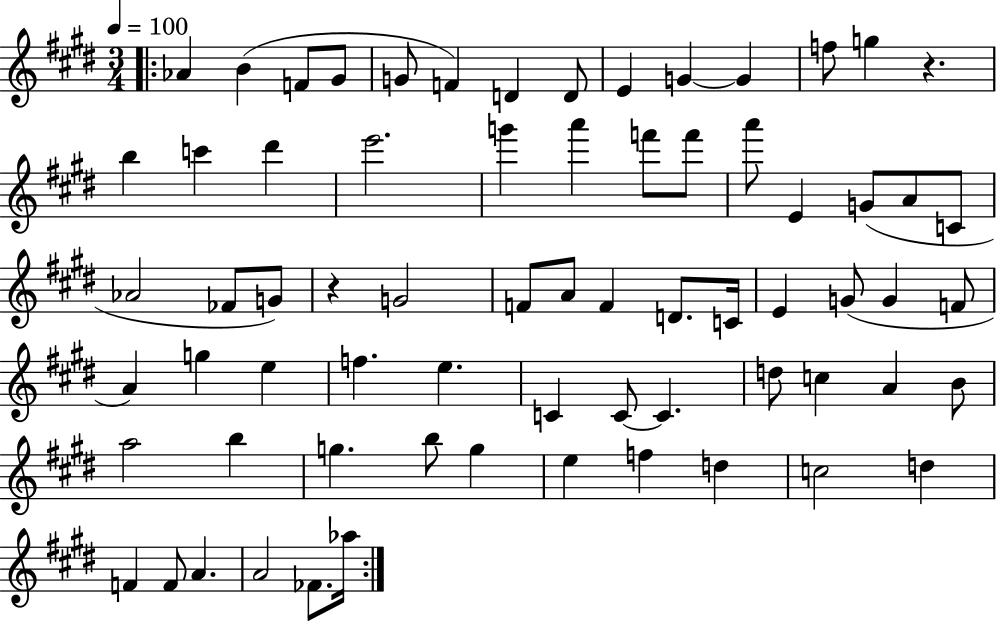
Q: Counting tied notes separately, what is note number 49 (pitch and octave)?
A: C5